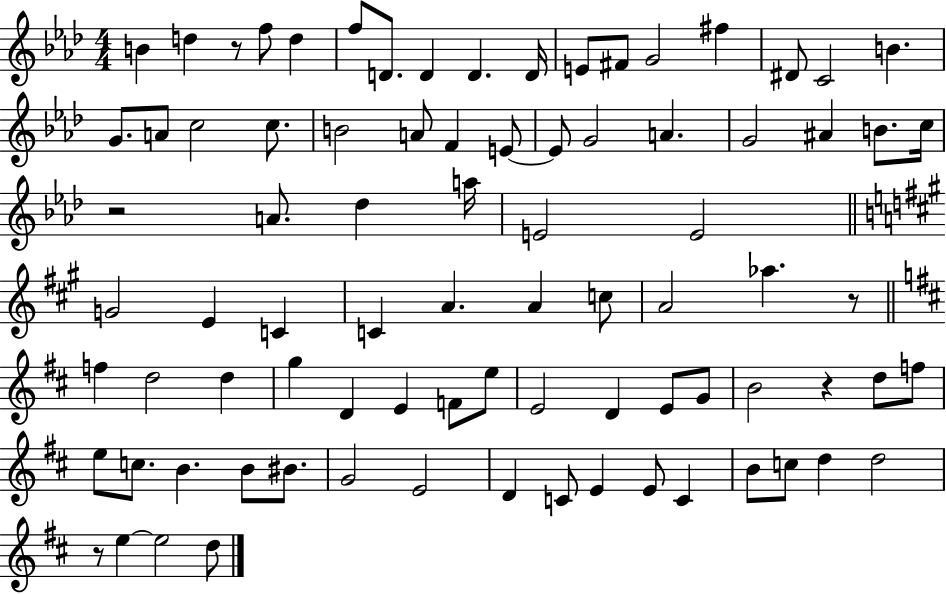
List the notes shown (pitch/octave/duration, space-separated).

B4/q D5/q R/e F5/e D5/q F5/e D4/e. D4/q D4/q. D4/s E4/e F#4/e G4/h F#5/q D#4/e C4/h B4/q. G4/e. A4/e C5/h C5/e. B4/h A4/e F4/q E4/e E4/e G4/h A4/q. G4/h A#4/q B4/e. C5/s R/h A4/e. Db5/q A5/s E4/h E4/h G4/h E4/q C4/q C4/q A4/q. A4/q C5/e A4/h Ab5/q. R/e F5/q D5/h D5/q G5/q D4/q E4/q F4/e E5/e E4/h D4/q E4/e G4/e B4/h R/q D5/e F5/e E5/e C5/e. B4/q. B4/e B#4/e. G4/h E4/h D4/q C4/e E4/q E4/e C4/q B4/e C5/e D5/q D5/h R/e E5/q E5/h D5/e